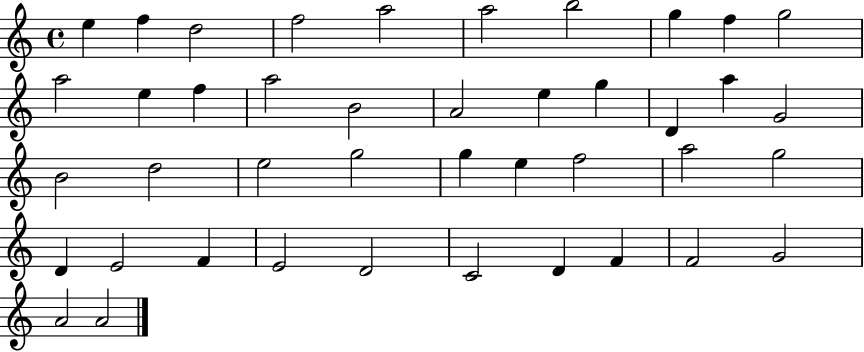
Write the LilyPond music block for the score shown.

{
  \clef treble
  \time 4/4
  \defaultTimeSignature
  \key c \major
  e''4 f''4 d''2 | f''2 a''2 | a''2 b''2 | g''4 f''4 g''2 | \break a''2 e''4 f''4 | a''2 b'2 | a'2 e''4 g''4 | d'4 a''4 g'2 | \break b'2 d''2 | e''2 g''2 | g''4 e''4 f''2 | a''2 g''2 | \break d'4 e'2 f'4 | e'2 d'2 | c'2 d'4 f'4 | f'2 g'2 | \break a'2 a'2 | \bar "|."
}